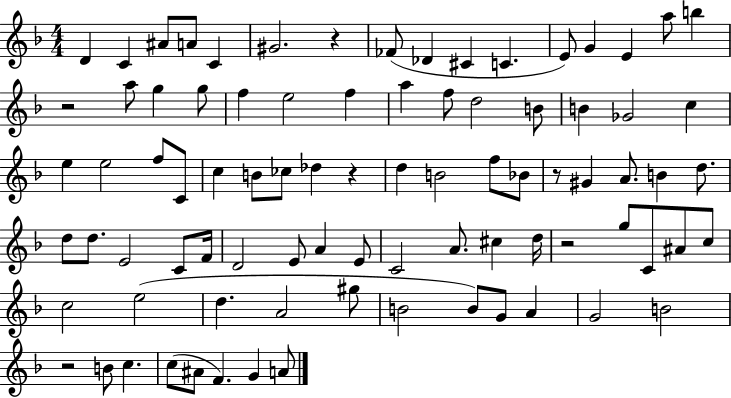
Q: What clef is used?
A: treble